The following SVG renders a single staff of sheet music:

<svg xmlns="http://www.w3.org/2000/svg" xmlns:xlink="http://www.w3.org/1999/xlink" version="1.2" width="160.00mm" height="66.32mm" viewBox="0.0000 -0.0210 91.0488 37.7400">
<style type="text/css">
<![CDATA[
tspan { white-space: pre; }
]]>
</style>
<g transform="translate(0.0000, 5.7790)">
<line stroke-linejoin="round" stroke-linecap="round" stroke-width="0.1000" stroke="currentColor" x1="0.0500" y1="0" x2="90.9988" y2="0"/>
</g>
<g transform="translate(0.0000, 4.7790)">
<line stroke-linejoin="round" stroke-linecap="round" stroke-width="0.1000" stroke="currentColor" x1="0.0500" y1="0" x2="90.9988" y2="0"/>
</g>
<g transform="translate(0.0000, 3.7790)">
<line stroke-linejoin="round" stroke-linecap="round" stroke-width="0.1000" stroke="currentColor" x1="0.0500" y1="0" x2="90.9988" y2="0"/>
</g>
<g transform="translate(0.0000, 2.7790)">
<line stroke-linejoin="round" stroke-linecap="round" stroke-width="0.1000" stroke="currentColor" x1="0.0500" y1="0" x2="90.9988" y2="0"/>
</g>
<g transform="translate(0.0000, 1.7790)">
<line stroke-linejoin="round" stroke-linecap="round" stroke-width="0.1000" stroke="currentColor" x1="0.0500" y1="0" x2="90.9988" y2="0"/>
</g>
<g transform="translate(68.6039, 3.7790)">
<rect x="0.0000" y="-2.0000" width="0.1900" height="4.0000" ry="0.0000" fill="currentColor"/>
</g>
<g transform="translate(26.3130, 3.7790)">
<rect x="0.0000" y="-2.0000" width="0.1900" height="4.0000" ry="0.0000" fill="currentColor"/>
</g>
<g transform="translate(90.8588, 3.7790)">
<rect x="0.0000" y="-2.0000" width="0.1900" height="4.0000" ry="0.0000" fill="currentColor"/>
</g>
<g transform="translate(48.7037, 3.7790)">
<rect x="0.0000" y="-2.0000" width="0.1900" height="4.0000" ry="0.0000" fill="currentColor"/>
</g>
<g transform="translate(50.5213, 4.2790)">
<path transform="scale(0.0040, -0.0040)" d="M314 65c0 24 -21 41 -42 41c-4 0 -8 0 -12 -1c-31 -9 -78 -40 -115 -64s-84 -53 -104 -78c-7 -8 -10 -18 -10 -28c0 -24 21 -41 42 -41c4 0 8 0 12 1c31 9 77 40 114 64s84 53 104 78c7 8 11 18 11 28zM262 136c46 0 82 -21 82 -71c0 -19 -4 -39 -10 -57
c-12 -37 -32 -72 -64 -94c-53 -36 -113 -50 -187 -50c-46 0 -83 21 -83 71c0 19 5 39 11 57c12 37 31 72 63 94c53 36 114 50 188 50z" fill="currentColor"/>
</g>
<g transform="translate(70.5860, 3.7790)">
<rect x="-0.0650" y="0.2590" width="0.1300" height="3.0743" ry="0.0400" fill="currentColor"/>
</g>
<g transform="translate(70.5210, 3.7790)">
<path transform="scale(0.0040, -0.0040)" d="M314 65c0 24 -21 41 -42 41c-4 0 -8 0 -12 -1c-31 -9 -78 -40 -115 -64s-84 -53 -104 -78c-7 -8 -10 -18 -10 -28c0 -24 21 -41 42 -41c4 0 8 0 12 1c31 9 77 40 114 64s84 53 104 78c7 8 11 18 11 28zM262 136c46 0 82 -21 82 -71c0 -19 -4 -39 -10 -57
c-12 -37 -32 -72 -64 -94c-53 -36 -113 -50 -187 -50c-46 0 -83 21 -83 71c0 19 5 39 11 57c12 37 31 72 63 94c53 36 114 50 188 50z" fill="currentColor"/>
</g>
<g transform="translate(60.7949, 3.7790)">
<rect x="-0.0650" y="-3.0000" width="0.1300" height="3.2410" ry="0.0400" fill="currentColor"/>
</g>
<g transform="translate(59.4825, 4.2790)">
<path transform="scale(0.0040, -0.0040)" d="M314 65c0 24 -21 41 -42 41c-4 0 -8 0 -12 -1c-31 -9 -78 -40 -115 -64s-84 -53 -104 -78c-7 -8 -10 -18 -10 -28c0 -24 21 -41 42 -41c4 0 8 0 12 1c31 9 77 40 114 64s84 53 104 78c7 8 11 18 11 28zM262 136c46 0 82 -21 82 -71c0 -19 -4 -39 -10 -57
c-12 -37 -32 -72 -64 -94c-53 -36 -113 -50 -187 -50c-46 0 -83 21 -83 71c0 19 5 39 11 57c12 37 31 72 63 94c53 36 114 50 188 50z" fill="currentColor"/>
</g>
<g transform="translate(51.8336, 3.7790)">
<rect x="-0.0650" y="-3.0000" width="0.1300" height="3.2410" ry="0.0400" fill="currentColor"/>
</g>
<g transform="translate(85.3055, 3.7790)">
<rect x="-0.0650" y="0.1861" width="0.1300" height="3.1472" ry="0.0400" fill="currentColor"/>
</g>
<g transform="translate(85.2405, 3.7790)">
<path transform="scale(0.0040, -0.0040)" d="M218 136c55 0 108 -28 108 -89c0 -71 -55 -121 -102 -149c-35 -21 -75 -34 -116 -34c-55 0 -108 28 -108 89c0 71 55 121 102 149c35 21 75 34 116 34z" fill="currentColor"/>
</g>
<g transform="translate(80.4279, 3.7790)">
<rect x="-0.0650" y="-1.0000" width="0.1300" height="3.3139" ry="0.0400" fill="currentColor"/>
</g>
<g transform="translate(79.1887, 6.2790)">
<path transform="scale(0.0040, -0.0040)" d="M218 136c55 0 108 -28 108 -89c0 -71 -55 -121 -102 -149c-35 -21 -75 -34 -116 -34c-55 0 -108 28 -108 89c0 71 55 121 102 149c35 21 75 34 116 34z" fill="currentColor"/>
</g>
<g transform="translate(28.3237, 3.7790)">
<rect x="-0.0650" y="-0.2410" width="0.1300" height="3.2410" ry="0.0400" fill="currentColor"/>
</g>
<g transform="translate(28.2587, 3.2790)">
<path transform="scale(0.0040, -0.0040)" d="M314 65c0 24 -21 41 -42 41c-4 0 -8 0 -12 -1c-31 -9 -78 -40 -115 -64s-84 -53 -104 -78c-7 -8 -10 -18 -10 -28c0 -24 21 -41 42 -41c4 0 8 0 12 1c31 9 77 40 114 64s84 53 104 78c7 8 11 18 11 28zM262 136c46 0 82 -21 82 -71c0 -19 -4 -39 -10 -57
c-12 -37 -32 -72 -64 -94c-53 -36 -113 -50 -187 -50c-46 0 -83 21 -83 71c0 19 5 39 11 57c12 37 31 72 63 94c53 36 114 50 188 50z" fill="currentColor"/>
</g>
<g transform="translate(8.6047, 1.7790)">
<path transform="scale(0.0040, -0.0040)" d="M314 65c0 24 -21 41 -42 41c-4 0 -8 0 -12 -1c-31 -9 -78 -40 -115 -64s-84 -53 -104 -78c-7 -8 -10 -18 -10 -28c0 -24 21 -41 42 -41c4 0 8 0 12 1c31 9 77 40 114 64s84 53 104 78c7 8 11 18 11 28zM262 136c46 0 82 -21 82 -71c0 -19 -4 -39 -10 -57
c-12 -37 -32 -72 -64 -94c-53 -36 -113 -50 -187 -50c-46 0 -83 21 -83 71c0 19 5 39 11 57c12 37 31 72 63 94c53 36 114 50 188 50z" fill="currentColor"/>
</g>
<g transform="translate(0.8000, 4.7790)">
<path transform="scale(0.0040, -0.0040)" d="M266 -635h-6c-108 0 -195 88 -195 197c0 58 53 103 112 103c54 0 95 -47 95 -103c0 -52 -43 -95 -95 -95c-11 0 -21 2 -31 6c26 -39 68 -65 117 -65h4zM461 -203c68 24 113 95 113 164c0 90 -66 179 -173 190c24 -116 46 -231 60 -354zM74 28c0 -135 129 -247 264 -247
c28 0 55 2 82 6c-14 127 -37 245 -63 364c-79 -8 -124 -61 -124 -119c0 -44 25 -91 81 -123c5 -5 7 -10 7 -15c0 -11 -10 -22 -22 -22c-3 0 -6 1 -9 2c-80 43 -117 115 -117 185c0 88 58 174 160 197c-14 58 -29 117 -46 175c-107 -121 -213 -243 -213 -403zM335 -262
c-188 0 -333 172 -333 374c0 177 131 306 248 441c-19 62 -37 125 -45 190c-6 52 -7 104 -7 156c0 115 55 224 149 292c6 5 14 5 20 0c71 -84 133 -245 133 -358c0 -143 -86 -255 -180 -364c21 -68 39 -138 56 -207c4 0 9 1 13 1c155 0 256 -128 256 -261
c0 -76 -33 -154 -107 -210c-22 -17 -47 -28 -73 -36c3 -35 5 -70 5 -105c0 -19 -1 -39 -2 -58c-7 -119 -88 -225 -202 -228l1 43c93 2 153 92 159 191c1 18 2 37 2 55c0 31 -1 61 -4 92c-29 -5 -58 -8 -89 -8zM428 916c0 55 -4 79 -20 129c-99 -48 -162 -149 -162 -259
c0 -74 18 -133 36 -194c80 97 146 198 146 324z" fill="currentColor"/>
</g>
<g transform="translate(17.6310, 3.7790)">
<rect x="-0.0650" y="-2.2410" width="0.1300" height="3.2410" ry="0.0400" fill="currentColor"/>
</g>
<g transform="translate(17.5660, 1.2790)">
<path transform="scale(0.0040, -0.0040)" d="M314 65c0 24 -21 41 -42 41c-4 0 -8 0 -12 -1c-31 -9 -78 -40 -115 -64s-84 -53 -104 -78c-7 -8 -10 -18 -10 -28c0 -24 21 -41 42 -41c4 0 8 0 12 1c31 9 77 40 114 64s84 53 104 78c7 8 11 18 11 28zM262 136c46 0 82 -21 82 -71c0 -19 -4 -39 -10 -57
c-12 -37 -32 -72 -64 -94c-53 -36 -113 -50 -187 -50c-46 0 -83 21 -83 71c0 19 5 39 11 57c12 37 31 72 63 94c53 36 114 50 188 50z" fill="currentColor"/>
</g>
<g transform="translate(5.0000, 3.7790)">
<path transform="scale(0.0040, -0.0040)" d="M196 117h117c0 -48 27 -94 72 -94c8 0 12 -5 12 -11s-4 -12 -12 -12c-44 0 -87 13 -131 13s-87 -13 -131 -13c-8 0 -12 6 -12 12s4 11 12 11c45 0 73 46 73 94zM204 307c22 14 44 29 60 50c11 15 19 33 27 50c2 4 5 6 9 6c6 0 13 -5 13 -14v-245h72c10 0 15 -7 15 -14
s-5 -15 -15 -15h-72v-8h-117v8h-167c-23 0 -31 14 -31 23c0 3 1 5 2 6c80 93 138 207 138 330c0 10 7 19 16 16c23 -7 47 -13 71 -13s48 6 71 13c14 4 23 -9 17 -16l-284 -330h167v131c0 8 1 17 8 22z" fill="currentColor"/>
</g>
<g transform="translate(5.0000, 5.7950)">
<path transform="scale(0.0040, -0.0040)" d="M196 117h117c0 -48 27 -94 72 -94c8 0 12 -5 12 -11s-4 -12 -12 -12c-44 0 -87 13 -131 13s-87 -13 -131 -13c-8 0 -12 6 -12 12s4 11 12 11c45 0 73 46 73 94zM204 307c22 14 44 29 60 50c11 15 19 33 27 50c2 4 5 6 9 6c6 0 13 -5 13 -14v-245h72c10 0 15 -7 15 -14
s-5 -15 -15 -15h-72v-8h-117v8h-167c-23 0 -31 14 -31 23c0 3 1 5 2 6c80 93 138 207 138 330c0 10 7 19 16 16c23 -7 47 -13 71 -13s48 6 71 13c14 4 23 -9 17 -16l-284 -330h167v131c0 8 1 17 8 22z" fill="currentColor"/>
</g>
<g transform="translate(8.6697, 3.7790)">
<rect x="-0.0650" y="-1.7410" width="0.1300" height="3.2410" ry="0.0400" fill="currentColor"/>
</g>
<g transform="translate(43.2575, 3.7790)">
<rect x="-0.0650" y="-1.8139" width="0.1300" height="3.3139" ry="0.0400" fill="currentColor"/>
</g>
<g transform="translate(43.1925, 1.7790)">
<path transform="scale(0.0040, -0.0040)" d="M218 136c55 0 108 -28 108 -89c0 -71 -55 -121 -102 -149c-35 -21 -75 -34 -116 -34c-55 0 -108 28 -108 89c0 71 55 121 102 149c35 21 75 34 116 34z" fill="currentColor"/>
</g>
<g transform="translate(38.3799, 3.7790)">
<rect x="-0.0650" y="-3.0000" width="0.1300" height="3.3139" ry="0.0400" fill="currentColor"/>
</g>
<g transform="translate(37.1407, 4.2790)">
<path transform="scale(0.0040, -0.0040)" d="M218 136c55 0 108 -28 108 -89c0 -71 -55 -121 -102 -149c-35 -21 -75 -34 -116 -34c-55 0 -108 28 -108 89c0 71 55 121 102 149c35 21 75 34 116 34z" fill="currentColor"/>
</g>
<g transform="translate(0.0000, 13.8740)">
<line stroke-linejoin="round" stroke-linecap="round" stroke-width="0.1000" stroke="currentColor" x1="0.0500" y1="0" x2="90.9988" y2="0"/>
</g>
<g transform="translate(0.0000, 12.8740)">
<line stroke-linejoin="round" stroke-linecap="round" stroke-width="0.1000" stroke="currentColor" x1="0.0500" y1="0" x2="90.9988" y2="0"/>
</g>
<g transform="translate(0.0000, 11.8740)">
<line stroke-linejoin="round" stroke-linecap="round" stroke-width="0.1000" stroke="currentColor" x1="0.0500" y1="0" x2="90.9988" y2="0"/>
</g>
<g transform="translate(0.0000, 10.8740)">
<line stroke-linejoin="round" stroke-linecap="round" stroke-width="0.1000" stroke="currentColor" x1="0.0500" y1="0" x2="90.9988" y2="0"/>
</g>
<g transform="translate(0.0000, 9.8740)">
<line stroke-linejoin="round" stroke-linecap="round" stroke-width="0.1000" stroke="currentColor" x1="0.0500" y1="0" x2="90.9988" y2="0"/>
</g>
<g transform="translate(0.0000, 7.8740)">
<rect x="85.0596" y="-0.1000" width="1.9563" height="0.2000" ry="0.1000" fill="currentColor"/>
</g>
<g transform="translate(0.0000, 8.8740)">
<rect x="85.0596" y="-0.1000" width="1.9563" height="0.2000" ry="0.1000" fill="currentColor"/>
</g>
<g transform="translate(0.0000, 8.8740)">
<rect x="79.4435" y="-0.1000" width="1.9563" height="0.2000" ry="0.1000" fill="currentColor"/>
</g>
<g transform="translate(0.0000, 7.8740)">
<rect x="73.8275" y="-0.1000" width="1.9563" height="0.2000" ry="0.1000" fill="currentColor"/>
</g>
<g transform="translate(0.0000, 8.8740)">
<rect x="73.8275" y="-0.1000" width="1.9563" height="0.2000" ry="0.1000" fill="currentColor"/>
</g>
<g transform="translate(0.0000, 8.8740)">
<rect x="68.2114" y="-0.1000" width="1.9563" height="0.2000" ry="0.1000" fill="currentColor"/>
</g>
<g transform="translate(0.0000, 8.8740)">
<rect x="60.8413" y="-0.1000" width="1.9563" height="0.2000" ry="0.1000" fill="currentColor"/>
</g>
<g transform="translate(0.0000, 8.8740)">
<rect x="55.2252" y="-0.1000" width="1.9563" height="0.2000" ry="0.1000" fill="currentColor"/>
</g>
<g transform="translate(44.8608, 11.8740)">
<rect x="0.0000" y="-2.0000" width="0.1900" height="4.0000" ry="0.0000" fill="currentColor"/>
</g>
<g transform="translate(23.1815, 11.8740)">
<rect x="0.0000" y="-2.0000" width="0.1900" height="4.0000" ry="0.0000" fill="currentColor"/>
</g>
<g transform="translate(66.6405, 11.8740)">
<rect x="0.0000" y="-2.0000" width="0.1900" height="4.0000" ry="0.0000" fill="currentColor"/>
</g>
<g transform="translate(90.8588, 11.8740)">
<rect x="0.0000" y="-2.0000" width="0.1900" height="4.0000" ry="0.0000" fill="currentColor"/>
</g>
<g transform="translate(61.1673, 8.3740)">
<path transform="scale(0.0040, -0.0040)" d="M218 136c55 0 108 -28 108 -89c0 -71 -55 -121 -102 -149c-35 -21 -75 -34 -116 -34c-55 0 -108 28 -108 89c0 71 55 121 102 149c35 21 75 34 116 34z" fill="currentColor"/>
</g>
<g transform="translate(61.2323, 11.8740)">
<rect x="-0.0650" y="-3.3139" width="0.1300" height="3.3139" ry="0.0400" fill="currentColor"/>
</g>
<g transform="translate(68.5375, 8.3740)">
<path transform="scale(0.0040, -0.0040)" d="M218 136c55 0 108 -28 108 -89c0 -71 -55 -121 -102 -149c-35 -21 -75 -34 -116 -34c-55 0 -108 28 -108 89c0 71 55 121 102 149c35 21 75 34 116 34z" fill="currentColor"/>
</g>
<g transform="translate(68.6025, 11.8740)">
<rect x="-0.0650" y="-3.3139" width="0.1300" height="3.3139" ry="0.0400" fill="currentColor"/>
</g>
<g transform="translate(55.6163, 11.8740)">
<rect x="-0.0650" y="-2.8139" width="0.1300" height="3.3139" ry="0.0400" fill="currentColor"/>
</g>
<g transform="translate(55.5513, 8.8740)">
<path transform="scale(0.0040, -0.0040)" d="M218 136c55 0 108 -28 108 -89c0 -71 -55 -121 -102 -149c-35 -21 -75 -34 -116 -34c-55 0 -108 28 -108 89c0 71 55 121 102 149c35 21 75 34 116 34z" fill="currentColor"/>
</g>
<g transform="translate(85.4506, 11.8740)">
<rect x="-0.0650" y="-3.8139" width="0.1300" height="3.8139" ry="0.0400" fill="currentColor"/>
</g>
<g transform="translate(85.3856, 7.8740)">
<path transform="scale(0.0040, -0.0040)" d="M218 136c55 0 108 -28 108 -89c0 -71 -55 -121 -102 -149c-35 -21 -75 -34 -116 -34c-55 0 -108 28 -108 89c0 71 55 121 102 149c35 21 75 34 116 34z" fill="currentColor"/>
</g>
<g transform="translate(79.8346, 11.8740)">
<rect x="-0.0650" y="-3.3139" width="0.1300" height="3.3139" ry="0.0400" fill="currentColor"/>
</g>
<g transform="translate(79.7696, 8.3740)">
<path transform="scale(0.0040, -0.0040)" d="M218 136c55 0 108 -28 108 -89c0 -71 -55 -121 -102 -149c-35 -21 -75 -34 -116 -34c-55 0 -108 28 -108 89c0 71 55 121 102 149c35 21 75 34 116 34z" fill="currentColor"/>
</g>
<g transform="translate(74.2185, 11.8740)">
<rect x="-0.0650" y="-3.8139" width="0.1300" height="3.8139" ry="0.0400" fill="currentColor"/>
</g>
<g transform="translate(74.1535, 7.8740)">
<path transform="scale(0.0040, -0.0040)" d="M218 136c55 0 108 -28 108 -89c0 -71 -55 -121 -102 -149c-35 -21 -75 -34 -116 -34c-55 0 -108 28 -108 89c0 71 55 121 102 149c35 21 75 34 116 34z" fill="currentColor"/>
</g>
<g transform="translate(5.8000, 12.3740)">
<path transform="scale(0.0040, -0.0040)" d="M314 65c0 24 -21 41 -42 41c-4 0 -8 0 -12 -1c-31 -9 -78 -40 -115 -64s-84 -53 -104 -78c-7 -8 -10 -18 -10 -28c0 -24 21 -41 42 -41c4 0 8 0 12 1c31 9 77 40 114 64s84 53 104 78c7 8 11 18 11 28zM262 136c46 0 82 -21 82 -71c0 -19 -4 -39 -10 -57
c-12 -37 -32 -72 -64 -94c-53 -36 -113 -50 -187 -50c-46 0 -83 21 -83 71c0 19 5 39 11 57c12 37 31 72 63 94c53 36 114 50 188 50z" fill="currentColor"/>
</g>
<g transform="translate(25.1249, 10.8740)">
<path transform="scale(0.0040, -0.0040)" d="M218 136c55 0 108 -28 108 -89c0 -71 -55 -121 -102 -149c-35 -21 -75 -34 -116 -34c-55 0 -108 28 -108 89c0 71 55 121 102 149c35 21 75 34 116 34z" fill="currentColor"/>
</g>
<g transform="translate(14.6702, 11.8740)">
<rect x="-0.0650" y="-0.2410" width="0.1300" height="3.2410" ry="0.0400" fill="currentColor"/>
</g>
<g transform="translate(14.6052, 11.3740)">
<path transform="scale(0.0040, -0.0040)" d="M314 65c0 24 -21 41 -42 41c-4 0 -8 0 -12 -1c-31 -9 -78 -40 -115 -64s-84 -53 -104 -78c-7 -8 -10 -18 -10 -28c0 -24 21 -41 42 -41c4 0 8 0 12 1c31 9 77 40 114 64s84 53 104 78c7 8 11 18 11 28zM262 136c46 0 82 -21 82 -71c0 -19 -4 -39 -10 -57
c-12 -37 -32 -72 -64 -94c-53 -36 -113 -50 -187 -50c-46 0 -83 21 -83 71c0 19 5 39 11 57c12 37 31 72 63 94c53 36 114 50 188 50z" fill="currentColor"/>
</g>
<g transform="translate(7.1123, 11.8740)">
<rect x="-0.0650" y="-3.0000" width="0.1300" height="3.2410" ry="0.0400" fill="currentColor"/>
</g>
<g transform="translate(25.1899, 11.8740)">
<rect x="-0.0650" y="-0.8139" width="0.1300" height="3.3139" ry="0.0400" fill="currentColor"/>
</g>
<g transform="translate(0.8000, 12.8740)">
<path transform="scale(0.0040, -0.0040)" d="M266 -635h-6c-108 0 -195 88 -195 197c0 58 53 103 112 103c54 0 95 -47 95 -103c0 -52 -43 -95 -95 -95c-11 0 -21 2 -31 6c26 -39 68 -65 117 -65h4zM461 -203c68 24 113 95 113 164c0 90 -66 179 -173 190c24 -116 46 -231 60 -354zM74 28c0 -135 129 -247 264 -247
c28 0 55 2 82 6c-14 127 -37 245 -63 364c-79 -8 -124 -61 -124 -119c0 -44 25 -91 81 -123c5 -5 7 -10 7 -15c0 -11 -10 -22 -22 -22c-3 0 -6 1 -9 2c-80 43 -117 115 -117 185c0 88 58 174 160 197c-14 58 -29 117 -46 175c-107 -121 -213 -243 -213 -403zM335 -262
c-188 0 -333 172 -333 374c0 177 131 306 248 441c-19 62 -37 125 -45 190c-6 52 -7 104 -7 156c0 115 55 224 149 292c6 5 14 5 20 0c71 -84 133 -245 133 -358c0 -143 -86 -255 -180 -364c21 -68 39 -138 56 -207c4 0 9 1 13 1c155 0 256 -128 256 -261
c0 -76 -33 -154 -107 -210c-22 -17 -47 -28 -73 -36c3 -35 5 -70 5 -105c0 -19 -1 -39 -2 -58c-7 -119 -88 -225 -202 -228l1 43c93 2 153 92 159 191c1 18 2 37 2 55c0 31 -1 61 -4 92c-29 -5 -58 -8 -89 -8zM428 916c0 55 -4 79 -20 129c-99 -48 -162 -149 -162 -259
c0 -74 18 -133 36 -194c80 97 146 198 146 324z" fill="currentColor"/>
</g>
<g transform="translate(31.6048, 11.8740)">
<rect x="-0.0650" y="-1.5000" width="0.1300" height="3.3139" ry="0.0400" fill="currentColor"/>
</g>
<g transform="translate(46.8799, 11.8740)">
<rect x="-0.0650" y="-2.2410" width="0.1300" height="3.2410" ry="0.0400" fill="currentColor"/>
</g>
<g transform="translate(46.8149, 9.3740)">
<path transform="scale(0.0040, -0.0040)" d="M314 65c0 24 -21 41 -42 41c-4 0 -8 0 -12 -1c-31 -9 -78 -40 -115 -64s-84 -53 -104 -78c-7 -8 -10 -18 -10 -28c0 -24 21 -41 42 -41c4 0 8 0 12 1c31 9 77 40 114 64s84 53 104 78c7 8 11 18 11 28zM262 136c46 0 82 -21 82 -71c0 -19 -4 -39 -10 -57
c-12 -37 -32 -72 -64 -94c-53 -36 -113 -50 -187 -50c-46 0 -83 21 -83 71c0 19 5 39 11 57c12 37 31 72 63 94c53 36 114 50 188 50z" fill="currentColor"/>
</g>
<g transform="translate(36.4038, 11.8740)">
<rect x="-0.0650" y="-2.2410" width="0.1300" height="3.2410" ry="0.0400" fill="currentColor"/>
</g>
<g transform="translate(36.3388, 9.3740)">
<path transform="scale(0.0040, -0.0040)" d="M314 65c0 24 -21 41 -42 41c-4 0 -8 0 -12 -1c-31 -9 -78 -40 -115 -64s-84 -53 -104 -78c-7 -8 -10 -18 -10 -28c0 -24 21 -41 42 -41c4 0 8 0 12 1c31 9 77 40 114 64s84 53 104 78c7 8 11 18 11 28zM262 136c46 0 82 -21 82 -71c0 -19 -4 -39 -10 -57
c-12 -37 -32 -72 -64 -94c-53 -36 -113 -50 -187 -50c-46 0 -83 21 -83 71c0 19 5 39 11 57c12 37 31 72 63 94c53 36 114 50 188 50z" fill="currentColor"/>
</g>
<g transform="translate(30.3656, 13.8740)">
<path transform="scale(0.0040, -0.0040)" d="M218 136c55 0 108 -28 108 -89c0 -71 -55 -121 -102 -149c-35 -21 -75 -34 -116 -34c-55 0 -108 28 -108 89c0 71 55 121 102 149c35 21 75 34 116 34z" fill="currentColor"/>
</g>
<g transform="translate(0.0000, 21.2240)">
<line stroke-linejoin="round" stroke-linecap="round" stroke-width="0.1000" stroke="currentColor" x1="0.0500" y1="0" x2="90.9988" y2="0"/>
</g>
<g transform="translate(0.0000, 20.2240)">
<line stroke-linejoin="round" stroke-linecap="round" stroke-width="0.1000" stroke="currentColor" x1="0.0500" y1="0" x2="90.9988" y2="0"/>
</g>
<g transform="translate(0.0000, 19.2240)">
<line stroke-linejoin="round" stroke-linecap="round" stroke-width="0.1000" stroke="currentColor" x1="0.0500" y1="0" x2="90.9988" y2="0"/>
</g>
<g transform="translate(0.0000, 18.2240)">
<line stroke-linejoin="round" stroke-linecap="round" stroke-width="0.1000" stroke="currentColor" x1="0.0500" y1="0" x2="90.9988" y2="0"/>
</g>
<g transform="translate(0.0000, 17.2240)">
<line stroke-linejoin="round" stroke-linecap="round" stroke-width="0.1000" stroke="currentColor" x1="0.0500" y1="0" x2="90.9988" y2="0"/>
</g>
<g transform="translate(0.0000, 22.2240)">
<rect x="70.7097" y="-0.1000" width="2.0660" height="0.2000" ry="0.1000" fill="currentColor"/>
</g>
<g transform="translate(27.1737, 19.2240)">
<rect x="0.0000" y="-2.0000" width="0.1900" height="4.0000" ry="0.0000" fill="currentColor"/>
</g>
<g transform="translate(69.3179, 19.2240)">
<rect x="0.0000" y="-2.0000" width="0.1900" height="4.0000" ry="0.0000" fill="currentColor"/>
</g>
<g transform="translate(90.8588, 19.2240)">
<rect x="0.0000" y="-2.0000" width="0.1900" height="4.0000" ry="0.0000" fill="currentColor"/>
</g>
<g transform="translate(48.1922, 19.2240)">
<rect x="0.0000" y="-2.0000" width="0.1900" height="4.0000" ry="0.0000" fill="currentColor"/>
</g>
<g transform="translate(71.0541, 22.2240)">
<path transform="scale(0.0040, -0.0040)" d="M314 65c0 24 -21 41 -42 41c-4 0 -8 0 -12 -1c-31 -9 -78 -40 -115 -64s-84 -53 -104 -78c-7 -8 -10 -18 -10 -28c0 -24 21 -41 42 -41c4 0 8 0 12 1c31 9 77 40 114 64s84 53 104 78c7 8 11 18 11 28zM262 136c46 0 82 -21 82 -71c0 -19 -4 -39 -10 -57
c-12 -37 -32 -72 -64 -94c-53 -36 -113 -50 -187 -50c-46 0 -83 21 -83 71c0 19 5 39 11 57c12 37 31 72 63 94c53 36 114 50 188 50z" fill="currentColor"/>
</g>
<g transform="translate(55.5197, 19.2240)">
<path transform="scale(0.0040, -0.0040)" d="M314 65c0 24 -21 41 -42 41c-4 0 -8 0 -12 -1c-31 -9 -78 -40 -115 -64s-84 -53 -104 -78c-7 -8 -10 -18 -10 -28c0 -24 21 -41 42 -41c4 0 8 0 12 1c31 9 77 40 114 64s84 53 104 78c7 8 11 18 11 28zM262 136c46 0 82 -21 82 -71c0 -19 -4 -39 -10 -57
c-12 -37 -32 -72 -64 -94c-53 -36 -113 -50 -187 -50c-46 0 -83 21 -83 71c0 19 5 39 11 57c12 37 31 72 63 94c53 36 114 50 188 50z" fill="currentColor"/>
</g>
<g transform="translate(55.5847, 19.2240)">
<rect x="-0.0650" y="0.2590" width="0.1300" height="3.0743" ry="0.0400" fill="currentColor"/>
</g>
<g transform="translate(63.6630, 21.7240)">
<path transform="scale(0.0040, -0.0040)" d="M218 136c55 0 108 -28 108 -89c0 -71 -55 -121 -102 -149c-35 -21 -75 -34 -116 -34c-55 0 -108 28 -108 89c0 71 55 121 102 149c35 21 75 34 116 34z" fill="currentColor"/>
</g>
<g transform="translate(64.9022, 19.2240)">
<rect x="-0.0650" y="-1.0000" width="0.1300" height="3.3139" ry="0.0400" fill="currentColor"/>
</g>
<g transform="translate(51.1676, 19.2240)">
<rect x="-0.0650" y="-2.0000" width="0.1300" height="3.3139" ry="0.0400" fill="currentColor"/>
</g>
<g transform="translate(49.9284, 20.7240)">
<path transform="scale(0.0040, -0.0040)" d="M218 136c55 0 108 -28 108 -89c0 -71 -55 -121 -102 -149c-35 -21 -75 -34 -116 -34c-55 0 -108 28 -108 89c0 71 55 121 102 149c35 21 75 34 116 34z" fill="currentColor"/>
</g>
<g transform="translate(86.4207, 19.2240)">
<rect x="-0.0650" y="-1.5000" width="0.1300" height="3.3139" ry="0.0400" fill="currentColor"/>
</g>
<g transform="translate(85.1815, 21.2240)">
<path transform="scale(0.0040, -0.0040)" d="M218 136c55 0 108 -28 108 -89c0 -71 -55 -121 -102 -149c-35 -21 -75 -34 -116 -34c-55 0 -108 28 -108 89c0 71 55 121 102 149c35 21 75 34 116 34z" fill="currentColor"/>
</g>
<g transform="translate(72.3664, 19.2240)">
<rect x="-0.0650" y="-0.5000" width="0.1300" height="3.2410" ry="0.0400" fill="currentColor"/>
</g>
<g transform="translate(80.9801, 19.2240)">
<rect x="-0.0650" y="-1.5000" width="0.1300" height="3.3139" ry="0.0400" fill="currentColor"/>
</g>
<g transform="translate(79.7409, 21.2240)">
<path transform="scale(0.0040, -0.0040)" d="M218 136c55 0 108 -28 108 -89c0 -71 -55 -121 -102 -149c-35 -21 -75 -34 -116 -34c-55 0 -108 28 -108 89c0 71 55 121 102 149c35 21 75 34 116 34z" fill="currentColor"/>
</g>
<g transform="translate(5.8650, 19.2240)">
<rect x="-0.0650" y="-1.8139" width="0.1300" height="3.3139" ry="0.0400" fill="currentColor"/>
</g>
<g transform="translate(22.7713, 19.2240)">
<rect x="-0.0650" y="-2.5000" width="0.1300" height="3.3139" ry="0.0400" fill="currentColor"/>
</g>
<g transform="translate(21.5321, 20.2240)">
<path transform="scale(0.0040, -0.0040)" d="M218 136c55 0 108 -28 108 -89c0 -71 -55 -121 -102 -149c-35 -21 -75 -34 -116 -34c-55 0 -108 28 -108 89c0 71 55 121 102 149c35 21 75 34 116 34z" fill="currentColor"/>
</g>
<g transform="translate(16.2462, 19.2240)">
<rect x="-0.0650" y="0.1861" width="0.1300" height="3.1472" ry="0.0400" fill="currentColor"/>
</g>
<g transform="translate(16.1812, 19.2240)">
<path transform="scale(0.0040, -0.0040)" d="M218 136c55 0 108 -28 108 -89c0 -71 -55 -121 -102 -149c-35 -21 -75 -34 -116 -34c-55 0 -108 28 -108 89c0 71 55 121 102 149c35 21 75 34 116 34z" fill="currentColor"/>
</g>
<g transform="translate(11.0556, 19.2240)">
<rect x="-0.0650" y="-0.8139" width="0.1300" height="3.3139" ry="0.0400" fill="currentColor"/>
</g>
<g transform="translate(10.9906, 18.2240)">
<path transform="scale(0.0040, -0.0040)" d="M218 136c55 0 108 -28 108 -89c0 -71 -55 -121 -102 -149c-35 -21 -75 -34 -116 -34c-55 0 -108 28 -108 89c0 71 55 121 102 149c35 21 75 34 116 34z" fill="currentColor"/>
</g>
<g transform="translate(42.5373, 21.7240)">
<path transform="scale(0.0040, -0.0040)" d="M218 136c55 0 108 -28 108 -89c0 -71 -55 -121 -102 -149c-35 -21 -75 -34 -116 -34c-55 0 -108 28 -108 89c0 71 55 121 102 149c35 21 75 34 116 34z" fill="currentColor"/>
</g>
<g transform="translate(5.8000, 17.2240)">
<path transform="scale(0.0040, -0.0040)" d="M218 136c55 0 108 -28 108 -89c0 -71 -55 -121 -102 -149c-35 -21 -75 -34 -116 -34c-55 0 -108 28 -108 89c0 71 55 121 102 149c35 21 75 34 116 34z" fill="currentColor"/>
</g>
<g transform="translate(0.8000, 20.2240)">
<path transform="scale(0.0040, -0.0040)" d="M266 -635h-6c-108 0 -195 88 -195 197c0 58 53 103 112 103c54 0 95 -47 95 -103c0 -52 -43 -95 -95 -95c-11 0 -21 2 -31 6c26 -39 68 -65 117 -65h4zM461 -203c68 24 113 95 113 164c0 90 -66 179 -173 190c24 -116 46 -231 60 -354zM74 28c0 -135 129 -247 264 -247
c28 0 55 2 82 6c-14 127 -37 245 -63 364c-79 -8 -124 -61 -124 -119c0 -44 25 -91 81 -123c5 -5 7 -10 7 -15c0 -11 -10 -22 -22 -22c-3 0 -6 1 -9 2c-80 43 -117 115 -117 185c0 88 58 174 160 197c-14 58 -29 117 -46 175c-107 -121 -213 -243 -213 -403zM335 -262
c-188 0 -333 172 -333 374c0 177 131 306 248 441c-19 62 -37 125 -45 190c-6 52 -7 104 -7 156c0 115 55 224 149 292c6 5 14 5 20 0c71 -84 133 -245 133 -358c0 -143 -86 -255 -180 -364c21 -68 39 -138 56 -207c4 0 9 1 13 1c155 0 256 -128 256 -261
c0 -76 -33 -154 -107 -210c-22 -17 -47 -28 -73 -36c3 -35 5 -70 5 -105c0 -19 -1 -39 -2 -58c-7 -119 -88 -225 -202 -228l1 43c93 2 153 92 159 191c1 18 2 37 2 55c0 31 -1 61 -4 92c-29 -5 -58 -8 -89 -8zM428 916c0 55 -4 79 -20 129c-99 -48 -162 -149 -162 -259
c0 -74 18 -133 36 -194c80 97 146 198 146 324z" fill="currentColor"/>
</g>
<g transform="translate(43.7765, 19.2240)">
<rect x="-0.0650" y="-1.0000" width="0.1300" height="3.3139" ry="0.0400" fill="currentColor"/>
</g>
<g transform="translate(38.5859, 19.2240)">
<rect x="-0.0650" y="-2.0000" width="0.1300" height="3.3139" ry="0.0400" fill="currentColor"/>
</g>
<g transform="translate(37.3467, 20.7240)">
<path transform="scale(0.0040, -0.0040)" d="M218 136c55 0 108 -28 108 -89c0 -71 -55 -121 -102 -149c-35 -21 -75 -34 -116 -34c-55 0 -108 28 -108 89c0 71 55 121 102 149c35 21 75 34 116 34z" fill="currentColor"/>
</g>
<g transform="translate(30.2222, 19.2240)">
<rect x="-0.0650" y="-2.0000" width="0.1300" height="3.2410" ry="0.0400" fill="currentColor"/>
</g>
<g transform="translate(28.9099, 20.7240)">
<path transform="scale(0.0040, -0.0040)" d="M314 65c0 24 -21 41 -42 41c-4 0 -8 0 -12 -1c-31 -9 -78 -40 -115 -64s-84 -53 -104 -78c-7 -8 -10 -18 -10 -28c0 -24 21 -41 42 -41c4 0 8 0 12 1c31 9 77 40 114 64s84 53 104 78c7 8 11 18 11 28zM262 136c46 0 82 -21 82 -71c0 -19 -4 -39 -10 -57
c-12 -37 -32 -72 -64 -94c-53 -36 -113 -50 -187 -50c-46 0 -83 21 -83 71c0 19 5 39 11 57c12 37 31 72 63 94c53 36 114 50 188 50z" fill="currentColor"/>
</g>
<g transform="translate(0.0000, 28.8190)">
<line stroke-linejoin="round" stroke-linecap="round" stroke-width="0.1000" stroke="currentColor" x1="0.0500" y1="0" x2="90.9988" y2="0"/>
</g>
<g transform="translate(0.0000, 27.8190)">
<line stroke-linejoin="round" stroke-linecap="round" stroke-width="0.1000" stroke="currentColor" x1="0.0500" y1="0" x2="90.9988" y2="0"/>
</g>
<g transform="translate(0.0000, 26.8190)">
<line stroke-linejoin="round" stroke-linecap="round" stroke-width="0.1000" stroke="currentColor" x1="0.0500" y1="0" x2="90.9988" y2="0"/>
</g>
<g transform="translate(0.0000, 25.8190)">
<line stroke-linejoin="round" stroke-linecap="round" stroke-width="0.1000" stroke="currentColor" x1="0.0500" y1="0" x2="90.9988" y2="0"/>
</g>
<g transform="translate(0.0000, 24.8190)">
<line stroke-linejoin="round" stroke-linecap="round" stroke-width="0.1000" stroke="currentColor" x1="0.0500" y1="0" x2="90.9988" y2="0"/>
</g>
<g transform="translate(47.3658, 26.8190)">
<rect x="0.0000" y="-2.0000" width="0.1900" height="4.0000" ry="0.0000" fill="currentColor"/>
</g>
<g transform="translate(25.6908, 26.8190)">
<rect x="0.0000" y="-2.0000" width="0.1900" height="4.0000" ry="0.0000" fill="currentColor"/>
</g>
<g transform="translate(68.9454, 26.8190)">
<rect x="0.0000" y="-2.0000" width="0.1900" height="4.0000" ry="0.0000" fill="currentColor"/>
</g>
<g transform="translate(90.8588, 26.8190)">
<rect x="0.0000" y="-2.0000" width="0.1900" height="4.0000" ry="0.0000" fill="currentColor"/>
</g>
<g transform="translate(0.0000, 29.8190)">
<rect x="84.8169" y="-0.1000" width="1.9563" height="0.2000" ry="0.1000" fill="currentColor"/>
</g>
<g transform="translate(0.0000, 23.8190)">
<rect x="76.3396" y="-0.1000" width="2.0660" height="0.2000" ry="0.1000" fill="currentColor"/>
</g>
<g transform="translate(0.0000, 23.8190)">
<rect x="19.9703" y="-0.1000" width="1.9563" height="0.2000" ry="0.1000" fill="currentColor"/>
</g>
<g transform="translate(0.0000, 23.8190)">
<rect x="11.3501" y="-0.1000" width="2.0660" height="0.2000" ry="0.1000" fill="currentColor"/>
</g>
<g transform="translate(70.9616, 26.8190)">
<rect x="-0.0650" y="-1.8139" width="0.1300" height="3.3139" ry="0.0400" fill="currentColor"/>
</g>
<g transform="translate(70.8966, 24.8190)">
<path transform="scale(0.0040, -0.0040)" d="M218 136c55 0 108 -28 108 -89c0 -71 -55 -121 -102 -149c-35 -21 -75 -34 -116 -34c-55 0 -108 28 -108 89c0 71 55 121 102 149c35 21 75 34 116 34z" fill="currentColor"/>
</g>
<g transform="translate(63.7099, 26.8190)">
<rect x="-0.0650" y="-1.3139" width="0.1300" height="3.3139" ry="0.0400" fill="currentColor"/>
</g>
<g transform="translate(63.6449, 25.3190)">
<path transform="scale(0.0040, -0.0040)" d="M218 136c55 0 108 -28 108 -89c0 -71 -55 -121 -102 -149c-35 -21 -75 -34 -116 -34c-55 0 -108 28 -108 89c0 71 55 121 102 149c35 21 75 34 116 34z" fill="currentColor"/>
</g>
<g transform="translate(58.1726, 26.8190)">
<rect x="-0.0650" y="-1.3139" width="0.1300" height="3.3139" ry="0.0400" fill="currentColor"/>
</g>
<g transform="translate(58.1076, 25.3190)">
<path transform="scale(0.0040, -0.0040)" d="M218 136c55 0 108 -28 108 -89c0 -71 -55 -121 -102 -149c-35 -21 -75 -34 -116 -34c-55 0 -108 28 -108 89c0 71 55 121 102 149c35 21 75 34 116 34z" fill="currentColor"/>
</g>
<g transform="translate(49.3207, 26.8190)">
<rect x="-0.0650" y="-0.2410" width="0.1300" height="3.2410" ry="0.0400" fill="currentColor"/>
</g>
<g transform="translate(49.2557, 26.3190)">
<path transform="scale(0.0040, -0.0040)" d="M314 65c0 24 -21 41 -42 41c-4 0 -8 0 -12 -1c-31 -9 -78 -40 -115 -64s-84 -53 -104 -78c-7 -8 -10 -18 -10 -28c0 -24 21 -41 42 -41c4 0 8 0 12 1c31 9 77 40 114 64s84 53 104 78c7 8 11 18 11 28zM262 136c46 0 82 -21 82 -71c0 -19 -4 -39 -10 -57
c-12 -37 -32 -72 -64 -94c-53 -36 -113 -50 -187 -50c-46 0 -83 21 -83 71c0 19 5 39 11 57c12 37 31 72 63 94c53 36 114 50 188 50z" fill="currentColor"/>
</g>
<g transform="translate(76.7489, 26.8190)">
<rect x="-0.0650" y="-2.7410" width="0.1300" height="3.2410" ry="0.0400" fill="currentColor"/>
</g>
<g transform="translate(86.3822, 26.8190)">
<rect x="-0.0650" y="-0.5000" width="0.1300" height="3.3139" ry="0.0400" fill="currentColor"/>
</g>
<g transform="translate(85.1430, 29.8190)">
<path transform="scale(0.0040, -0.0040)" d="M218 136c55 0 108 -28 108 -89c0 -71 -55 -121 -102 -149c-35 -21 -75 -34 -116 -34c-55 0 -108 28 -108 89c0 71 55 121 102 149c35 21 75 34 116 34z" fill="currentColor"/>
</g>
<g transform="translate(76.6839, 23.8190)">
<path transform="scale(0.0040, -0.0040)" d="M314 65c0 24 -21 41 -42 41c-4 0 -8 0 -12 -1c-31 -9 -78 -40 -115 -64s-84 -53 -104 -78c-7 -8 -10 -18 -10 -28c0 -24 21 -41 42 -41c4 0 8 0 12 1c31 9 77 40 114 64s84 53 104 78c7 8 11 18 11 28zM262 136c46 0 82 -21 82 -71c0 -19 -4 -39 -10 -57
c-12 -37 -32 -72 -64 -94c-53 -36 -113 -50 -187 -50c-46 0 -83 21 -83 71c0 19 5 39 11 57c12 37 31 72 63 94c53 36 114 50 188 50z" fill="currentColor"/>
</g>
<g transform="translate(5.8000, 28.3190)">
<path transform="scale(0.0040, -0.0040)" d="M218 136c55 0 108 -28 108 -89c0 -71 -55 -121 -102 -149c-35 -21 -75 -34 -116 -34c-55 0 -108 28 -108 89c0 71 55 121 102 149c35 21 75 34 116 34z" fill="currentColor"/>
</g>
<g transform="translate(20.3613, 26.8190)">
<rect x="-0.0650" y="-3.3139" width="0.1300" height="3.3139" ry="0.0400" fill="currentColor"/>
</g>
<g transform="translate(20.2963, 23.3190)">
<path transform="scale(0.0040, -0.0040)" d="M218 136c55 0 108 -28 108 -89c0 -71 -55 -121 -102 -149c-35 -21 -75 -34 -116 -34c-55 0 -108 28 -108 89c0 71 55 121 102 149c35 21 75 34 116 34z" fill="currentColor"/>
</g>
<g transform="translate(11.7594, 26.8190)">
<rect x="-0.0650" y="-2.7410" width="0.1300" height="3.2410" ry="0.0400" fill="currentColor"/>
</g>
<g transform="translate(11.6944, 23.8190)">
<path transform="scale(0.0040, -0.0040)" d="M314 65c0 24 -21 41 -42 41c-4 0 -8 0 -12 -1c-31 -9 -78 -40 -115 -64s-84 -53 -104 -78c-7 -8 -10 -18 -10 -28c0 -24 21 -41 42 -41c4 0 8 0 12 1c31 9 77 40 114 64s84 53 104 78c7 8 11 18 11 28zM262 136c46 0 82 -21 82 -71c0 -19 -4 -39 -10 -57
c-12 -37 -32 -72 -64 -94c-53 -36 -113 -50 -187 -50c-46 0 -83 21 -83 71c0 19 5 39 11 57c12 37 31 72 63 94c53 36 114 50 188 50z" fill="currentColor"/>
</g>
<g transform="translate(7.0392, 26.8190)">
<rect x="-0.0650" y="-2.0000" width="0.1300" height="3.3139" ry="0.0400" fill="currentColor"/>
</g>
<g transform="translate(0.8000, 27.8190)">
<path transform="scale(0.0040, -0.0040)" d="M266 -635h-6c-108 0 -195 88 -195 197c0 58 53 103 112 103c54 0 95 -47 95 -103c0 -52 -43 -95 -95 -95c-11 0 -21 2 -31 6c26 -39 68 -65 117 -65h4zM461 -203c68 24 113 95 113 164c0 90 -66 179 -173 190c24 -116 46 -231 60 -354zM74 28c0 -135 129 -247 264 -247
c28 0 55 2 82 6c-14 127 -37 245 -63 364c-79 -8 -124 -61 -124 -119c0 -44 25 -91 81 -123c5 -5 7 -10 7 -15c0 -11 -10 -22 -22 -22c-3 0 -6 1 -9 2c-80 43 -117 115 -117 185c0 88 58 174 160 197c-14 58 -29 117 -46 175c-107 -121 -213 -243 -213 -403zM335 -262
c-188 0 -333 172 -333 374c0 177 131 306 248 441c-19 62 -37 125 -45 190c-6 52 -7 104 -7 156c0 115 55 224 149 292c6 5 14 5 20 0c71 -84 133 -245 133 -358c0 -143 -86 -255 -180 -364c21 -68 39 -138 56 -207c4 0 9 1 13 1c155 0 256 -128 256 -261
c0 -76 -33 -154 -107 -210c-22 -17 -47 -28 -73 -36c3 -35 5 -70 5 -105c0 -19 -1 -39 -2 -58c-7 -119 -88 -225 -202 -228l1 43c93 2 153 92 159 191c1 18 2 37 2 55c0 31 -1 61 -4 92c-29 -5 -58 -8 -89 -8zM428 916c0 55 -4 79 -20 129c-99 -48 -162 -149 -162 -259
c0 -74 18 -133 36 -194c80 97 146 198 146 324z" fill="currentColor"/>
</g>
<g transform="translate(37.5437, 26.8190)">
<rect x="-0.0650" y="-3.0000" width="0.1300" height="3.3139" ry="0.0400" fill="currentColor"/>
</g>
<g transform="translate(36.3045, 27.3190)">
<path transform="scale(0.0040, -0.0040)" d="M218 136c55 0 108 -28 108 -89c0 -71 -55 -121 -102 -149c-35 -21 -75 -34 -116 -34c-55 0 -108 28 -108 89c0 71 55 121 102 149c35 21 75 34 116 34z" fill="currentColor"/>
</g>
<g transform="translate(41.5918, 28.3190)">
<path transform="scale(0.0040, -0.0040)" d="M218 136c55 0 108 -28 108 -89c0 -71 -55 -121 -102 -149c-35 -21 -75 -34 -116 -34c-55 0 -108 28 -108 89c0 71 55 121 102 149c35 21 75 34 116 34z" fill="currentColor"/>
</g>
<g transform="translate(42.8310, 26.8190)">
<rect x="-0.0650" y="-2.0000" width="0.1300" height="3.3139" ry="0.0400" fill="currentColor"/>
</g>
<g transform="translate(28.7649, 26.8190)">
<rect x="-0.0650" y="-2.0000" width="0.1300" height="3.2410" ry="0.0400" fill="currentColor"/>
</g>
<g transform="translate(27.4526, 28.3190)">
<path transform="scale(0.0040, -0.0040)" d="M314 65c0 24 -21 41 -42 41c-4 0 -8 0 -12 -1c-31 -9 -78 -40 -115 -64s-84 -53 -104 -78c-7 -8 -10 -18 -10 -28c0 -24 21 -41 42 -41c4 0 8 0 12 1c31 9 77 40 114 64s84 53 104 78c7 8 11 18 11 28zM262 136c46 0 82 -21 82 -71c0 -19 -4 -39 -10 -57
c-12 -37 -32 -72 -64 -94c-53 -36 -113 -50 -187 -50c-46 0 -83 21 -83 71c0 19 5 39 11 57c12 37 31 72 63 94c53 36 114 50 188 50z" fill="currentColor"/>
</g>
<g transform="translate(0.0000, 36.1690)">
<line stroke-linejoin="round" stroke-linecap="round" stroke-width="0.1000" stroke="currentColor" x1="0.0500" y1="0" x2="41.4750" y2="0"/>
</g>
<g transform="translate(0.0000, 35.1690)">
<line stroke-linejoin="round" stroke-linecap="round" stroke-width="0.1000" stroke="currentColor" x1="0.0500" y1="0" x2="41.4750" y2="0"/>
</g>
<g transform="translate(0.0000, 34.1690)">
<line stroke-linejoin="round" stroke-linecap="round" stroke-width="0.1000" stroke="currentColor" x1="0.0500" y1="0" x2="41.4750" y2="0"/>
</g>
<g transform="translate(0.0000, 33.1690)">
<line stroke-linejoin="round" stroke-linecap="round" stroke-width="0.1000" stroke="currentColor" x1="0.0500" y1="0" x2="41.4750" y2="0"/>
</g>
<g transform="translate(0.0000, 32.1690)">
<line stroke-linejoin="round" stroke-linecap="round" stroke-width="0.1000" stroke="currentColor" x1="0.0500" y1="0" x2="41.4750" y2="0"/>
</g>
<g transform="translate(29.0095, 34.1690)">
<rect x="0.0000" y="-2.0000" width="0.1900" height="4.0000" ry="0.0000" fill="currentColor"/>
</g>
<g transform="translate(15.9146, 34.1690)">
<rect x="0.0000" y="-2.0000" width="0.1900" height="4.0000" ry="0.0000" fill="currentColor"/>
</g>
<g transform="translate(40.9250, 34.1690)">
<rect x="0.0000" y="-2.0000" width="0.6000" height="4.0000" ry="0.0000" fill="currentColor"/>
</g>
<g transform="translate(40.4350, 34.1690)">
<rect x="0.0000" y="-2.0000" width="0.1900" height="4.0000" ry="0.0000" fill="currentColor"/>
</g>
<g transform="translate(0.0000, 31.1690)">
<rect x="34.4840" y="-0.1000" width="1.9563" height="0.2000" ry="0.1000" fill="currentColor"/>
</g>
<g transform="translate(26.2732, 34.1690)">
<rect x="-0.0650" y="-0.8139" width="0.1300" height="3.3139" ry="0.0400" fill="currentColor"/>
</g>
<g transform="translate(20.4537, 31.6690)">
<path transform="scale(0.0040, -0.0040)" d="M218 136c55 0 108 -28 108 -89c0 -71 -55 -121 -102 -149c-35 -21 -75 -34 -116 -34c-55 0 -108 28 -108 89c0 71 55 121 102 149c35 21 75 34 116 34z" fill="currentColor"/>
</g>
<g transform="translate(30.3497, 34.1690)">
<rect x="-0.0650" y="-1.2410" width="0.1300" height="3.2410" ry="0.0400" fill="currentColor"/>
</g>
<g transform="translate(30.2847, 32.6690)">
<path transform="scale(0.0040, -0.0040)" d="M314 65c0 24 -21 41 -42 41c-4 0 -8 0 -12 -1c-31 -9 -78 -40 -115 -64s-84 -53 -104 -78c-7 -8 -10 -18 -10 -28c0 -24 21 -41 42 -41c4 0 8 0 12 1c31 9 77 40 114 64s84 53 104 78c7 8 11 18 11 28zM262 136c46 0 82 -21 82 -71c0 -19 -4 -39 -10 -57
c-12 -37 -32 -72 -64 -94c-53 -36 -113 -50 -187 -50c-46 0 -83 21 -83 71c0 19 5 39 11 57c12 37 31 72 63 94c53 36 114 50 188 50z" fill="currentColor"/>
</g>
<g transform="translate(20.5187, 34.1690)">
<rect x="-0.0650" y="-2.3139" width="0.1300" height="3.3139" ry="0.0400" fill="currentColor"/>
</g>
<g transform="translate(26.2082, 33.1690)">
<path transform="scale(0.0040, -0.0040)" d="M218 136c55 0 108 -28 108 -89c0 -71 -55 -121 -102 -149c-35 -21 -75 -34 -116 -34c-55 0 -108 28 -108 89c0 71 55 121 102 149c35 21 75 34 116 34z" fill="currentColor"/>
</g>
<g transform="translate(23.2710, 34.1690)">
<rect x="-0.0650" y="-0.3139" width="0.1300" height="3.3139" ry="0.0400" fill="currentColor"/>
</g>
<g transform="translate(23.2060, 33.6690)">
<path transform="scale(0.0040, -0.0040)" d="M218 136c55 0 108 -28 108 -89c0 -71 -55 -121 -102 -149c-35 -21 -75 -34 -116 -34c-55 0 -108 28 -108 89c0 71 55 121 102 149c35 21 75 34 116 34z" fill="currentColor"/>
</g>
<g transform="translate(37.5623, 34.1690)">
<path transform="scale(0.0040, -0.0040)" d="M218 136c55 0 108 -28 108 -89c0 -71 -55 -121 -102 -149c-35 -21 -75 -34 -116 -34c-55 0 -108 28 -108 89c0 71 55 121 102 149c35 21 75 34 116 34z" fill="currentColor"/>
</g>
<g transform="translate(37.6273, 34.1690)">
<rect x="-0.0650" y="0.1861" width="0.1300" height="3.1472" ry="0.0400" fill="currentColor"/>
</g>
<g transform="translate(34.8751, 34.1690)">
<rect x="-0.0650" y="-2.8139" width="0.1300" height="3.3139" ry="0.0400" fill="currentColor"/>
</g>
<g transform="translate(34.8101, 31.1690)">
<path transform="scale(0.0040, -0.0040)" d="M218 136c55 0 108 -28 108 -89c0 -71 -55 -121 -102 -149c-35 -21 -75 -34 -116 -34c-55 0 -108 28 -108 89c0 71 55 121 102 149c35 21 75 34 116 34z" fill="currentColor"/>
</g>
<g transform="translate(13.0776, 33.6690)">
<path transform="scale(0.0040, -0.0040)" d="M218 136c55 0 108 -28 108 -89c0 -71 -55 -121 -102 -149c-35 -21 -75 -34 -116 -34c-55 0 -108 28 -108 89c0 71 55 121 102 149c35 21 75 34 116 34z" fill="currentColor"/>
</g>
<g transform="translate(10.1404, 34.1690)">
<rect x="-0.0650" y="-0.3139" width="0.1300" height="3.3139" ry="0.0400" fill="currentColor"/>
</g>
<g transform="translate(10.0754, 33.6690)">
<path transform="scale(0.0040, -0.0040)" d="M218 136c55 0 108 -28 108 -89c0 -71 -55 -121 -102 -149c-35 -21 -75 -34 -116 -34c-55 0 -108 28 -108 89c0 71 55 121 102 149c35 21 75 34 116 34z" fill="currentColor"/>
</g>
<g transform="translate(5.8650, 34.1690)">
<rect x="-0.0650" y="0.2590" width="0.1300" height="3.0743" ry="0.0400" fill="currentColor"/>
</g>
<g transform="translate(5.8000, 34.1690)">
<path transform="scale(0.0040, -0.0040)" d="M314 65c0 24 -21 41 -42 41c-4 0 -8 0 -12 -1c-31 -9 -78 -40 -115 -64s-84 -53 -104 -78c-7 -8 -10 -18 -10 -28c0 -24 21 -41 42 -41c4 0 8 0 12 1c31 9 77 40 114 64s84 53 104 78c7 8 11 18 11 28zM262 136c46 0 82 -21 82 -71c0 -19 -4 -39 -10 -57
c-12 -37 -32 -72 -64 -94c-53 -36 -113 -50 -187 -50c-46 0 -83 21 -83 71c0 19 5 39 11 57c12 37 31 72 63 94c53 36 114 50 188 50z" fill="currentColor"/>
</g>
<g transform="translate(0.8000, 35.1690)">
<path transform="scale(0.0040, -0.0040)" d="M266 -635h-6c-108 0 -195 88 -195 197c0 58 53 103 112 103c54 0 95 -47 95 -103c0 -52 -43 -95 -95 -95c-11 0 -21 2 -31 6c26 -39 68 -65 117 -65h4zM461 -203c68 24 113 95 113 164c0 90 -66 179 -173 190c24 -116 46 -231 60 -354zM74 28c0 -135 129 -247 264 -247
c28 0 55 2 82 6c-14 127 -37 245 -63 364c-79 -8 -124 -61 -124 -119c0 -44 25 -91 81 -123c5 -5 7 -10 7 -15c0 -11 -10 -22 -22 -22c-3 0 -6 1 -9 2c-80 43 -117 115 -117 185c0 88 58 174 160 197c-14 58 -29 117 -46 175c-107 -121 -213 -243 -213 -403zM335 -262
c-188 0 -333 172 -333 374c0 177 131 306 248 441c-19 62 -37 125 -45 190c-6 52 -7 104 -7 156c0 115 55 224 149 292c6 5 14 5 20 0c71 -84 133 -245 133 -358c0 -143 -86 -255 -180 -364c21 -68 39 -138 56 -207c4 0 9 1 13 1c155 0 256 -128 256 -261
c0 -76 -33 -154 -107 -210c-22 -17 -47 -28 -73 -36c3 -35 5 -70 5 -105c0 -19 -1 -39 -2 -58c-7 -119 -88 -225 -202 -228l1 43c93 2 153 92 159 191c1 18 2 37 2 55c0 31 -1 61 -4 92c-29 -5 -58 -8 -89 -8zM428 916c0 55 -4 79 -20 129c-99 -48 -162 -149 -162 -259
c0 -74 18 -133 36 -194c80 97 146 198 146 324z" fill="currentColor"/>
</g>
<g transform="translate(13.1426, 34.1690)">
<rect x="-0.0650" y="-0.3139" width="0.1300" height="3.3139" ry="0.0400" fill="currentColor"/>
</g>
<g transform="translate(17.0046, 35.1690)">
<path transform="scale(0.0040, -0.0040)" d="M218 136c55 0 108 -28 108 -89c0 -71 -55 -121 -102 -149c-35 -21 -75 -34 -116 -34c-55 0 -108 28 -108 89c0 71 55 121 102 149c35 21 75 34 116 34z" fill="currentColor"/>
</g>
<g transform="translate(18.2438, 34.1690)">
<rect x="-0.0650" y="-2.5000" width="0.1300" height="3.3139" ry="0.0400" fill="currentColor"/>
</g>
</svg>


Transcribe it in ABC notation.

X:1
T:
M:4/4
L:1/8
K:C
f4 g4 | c4 A2 f2 | A4 A4 | B4 D2 B2 |
A4 c4 | d2 E2 g4 | g4 a2 b2 | b2 c'2 b2 c'2 |
f2 d2 B2 G2 | F4 F2 D2 | F2 B4 D2 | C4 E2 E2 |
F2 a4 b2 | F4 A2 F2 | c4 e2 e2 | f2 a4 C2 |
B4 c2 c2 | G2 g2 c2 d2 | e4 a2 B2 |]